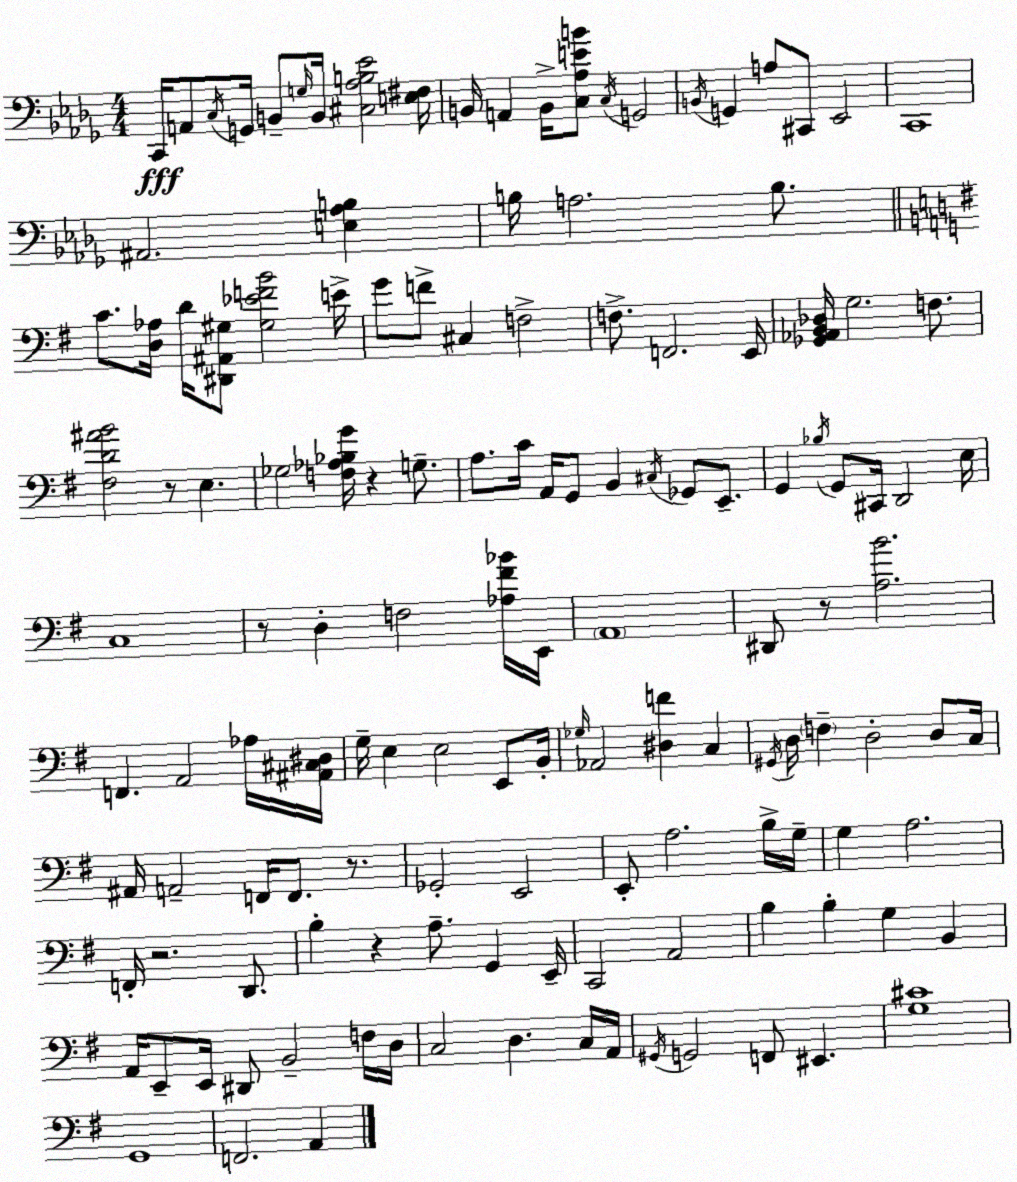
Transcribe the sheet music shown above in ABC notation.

X:1
T:
M:4/4
L:1/8
K:Bbm clef=bass
!fff!C,,/2 =A,, {/C,/2} =G,,/2 !tenuto!=B,, {=G,/2} =B,,/2 [^C,_A,=B,E]4 [=E,^F,]/2 | =B,,/2 =A,,2 !accent!=B,,/2 [C,_A,=E=B] {/C,/2} =G,,4 | {/=B,,/2} =G,,2 =A, ^C,, E,,4 | C,,8 |
^A,,6 [=E,_A,=B,]2 | =B,/2 =A,6 =B,3/2 ||
K:Em clef=bass
C3/2 [D,_A,]/2 D/2 [^D,,^A,,^G,] [^G,_E=FB]4 !accent!=E/2 | G !accent!=F ^C,2 !accent!=F,4 | !accent!=F,3/2 =F,,6 E,,/2 | [_G,,_A,,B,,_D,]/2 =G,6 =F,3/2 |
[F,D^AB]4 z E,3 | _G,4 [=F,_A,_B,=G]/2 z2 !tenuto!=G,3/2 | A,3/2 C/2 A,,/2 G,, B,,2 {/^C,/2} _G,, !tenuto!E,,3/2 | G,,2 {/_B,/2} G,, ^C,,/2 D,,4 E,/2 |
C,8 | z .D,2 =F,4 [_A,^F_B]/2 E,,/2 | A,,8 | ^D,, z [A,B]6 |
=F,,3 A,,4 _A,/2 [^A,,^C,^D,]/2 | !tenuto!G,/2 E,2 E,4 E,, .B,,/2 | {_G,/2} _A,,4 [^D,=F]2 C,2 | {/^G,,/2} D,/2 !tenuto!=F,2 .D,4 D, C,/2 |
^A,,/2 !tenuto!=A,,4 =F,,/2 =F,,3/2 z3/2 | ._G,,4 E,,4 | .E,, A,6 !accent!B,/2 !tenuto!G,/2 | G,2 A,6 |
.=F,,/2 z6 D,,3/2 | .B,2 z2 !tenuto!A,3/2 G,,2 !tenuto!E,,/2 | C,,4 A,,4 | B,2 .B,2 G,2 B,,2 |
A,,/2 !tenuto!E,, E,,/2 ^D,, !tenuto!B,,4 =F,/2 =D,/2 | C,4 D,3 C,/2 A,,/2 | {/^G,,/2} =G,,4 =F,, ^E,,3 | [G,^C]8 |
G,,8 | =F,,6 A,,2 |]